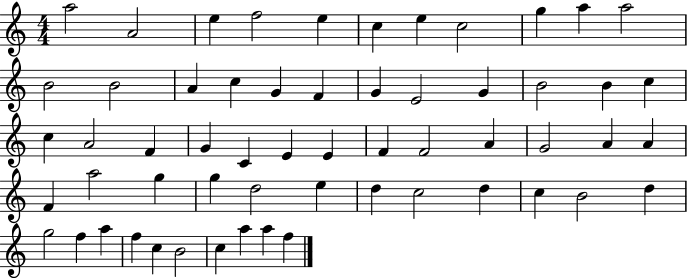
A5/h A4/h E5/q F5/h E5/q C5/q E5/q C5/h G5/q A5/q A5/h B4/h B4/h A4/q C5/q G4/q F4/q G4/q E4/h G4/q B4/h B4/q C5/q C5/q A4/h F4/q G4/q C4/q E4/q E4/q F4/q F4/h A4/q G4/h A4/q A4/q F4/q A5/h G5/q G5/q D5/h E5/q D5/q C5/h D5/q C5/q B4/h D5/q G5/h F5/q A5/q F5/q C5/q B4/h C5/q A5/q A5/q F5/q